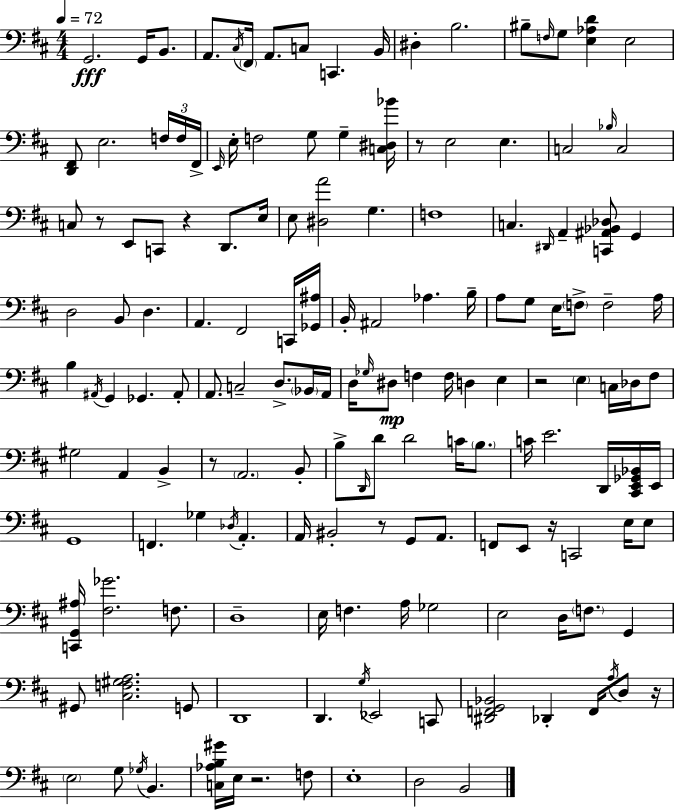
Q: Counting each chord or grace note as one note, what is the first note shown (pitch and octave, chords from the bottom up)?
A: G2